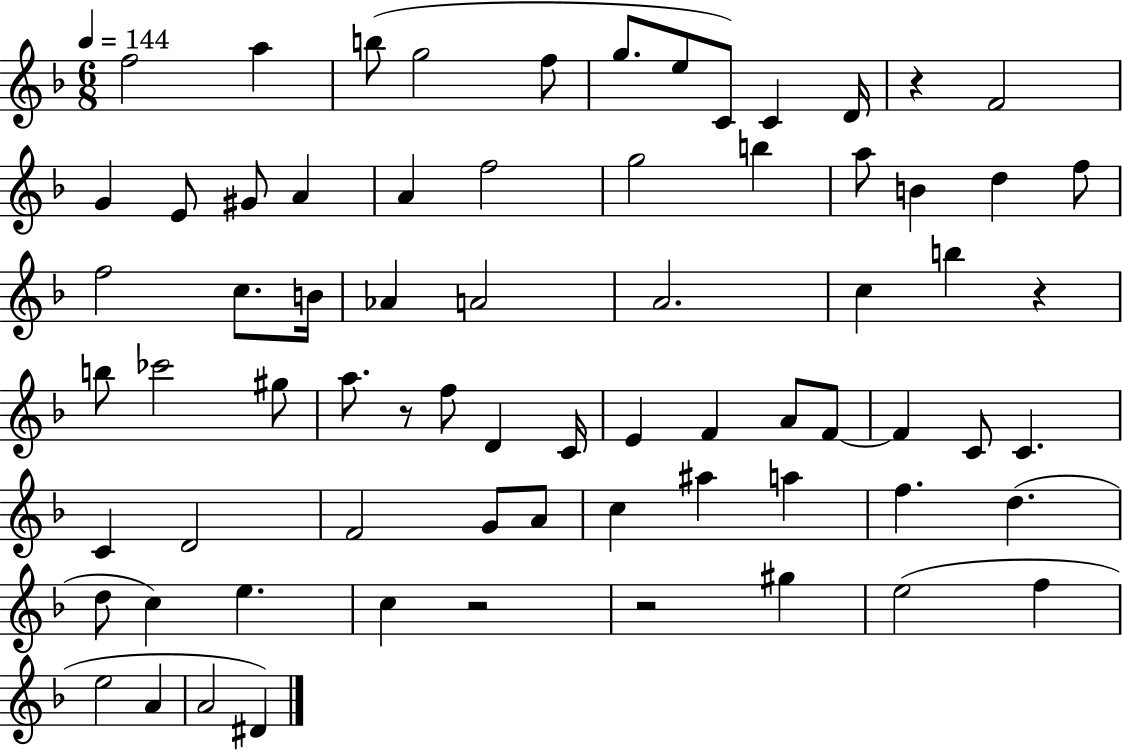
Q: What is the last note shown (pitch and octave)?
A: D#4